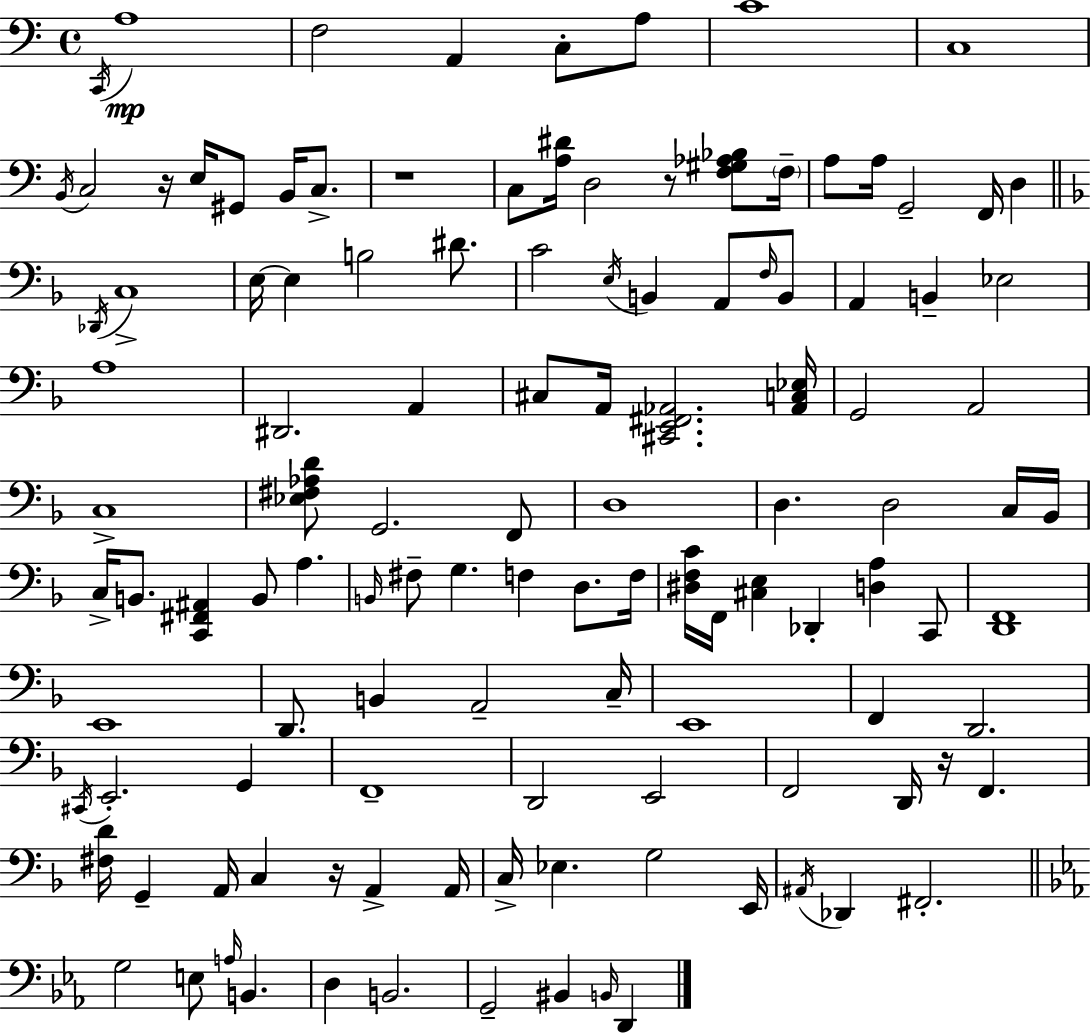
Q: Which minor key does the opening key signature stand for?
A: A minor